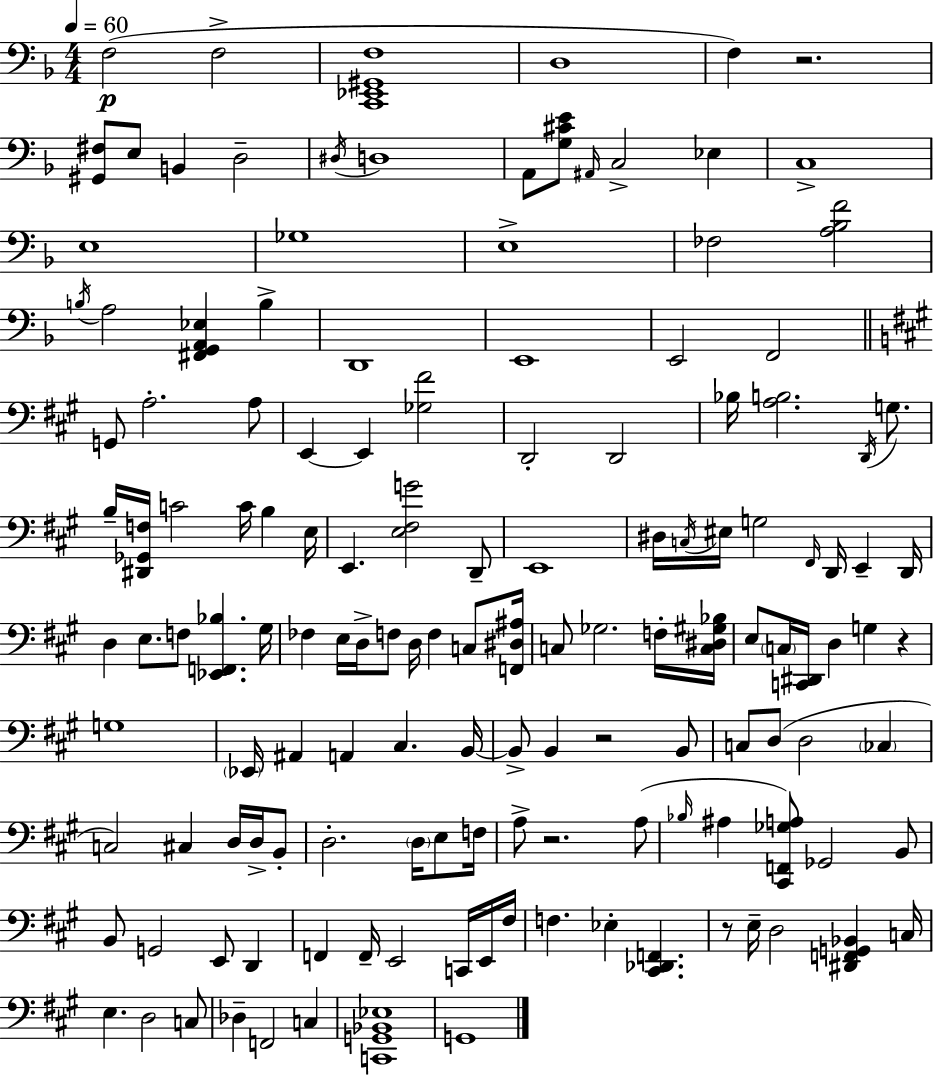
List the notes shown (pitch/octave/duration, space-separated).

F3/h F3/h [C2,Eb2,G#2,F3]/w D3/w F3/q R/h. [G#2,F#3]/e E3/e B2/q D3/h {D#3/s} D3/w A2/e [G3,C#4,E4]/e {A#2/s} C3/h Eb3/q C3/w E3/w Gb3/w E3/w Fb3/h [A3,Bb3,F4]/h {B3/s} A3/h [F#2,G2,A2,Eb3]/q B3/q D2/w E2/w E2/h F2/h G2/e A3/h. A3/e E2/q E2/q [Gb3,F#4]/h D2/h D2/h Bb3/s [A3,B3]/h. {D2/s} G3/e. B3/s [D#2,Gb2,F3]/s C4/h C4/s B3/q E3/s E2/q. [E3,F#3,G4]/h D2/e E2/w D#3/s {C3/s} E#3/s G3/h {F#2/s} D2/s E2/q D2/s D3/q E3/e. F3/e [Eb2,F2,Bb3]/q. G#3/s Fb3/q E3/s D3/s F3/e D3/s F3/q C3/e [F2,D#3,A#3]/s C3/e Gb3/h. F3/s [C3,D#3,G#3,Bb3]/s E3/e C3/s [C2,D#2]/s D3/q G3/q R/q G3/w Eb2/s A#2/q A2/q C#3/q. B2/s B2/e B2/q R/h B2/e C3/e D3/e D3/h Cb3/q C3/h C#3/q D3/s D3/s B2/e D3/h. D3/s E3/e F3/s A3/e R/h. A3/e {Bb3/s} A#3/q [C#2,F2,Gb3,A3]/e Gb2/h B2/e B2/e G2/h E2/e D2/q F2/q F2/s E2/h C2/s E2/s F#3/s F3/q. Eb3/q [C#2,Db2,F2]/q. R/e E3/s D3/h [D#2,F2,G2,Bb2]/q C3/s E3/q. D3/h C3/e Db3/q F2/h C3/q [C2,G2,Bb2,Eb3]/w G2/w